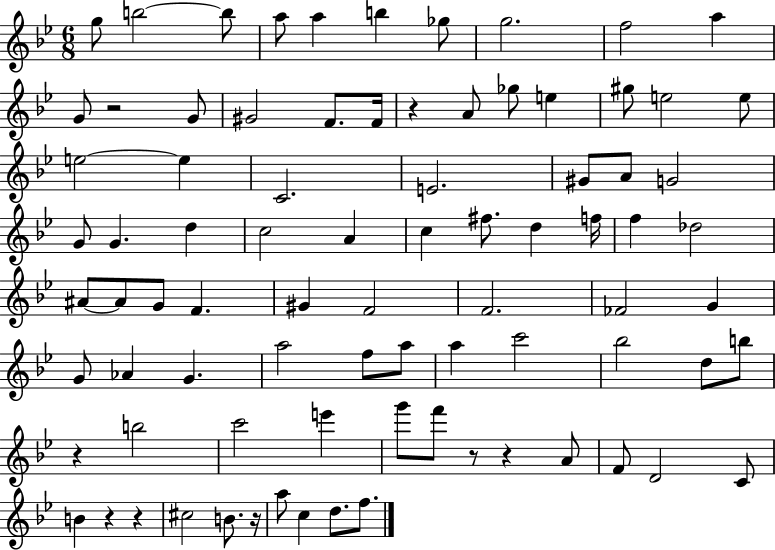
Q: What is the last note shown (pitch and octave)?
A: F5